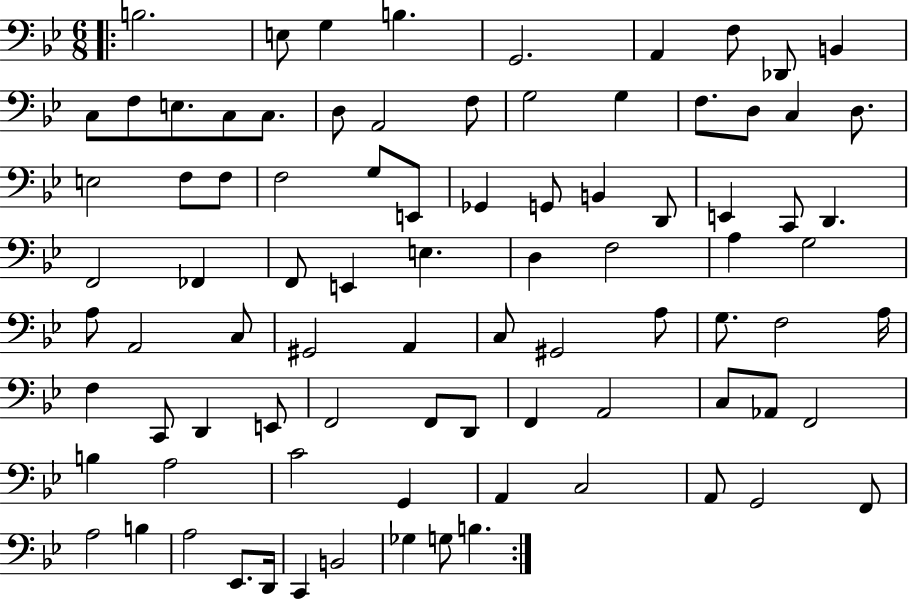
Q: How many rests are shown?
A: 0